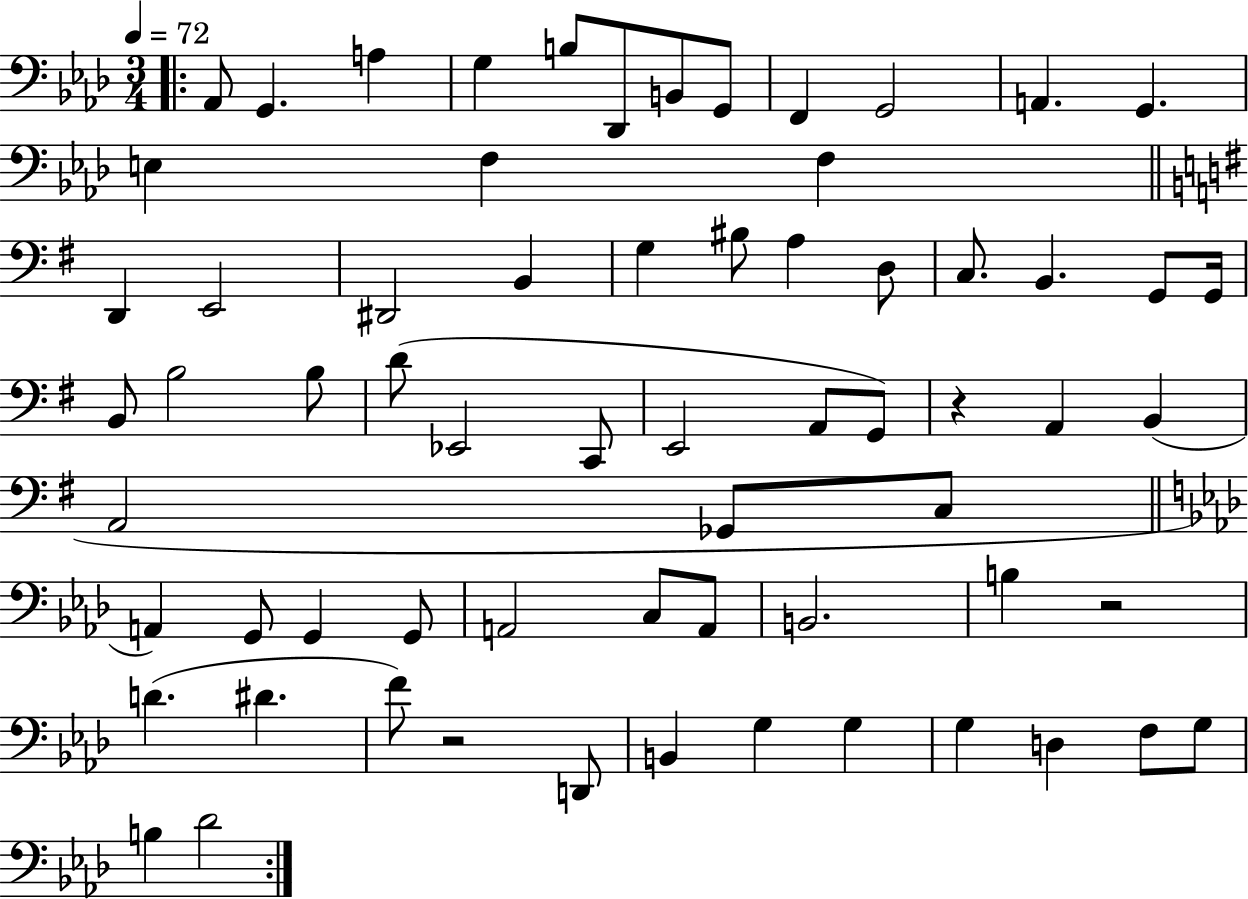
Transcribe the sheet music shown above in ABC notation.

X:1
T:
M:3/4
L:1/8
Q:1/4=72
K:Ab clef=bass
|: A,, G,,3 =A,2 | G,2 =B, D,, =B,, G,, | F,,2 G,,4 | =A,,3 G,,3 |
=E,2 F,2 F,2 ||
K:G clef=bass
D,,2 E,,4 | ^D,,4 B,,2 | G,2 ^B, A,2 D, | C,3/2 B,,3 G,, G,,/2 |
B,, B,4 B, | (D _E,,4 C,, | E,,4 A,, G,,) | z2 A,,2 (B,,2 |
A,,4 _G,, C, ||
K:Ab clef=bass
=A,,2) G,, G,,2 G,, | =A,,4 C, =A,, | =B,,6 | =B,2 z4 |
(=D3 ^D3 | F) z4 =D,, | =B,,2 G,2 G,2 | G,2 =D,2 F, G, |
=B,2 D4 :|